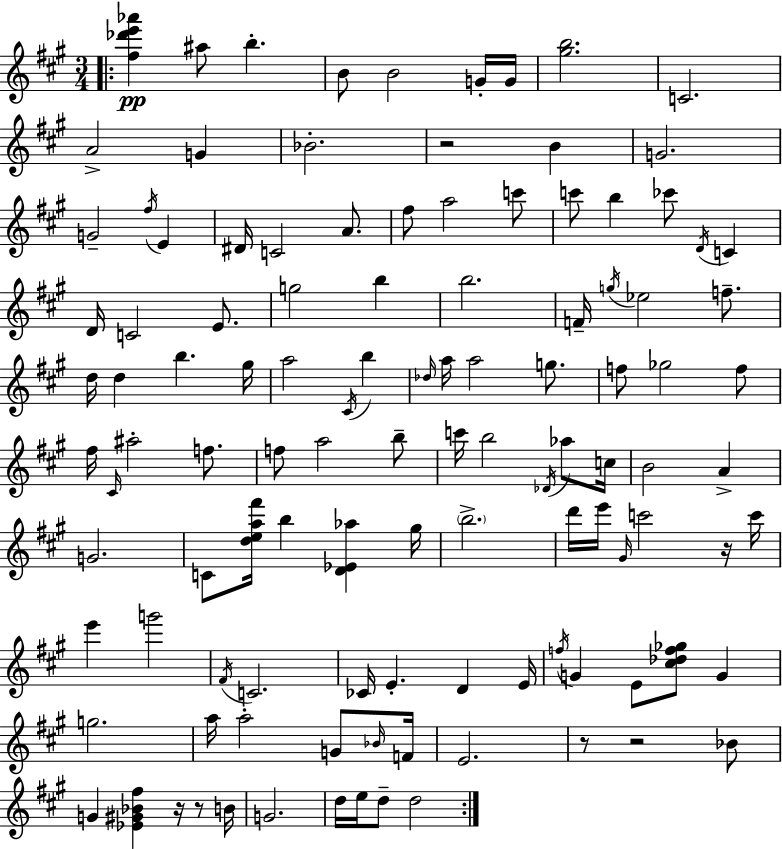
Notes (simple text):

[F#5,Db6,E6,Ab6]/q A#5/e B5/q. B4/e B4/h G4/s G4/s [G#5,B5]/h. C4/h. A4/h G4/q Bb4/h. R/h B4/q G4/h. G4/h {F#5/s} E4/q D#4/s C4/h A4/e. F#5/e A5/h C6/e C6/e B5/q Cb6/e {D4/s} C4/q D4/s C4/h E4/e. G5/h B5/q B5/h. F4/s {G5/s} Eb5/h F5/e. D5/s D5/q B5/q. G#5/s A5/h {C#4/s} B5/q {Db5/s} A5/s A5/h G5/e. F5/e Gb5/h F5/e F#5/s {C#4/s} A#5/h F5/e. F5/e A5/h B5/e C6/s B5/h {Db4/s} Ab5/e C5/s B4/h A4/q G4/h. C4/e [D5,E5,A5,F#6]/s B5/q [D4,Eb4,Ab5]/q G#5/s B5/h. D6/s E6/s {G#4/s} C6/h R/s C6/s E6/q G6/h {F#4/s} C4/h. Cb4/s E4/q. D4/q E4/s {F5/s} G4/q E4/e [C#5,Db5,F5,Gb5]/e G4/q G5/h. A5/s A5/h G4/e {Bb4/s} F4/s E4/h. R/e R/h Bb4/e G4/q [Eb4,G#4,Bb4,F#5]/q R/s R/e B4/s G4/h. D5/s E5/s D5/e D5/h